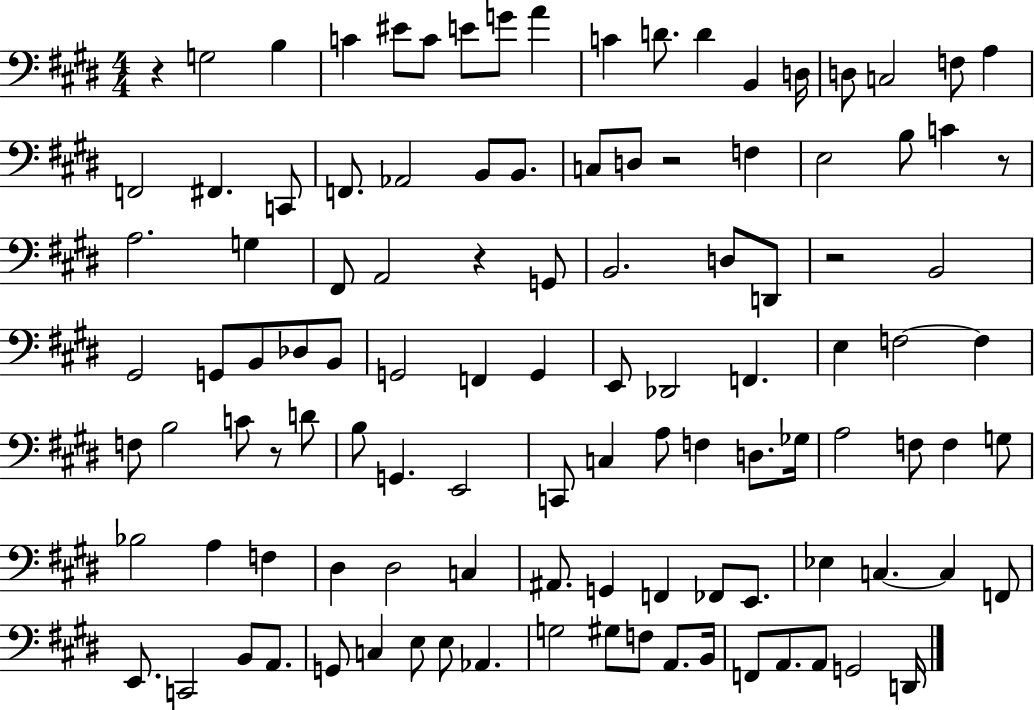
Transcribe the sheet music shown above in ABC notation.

X:1
T:
M:4/4
L:1/8
K:E clef=bass
z2 =G,4 B,2 | =C2 ^E =C =E =G A2 | =C2 =D3/2 =D2 B,,2 =D,/2 | =D, =C,4 =F, A,2 |
=F,,4 ^F,,3 =C,, | =F,,3/2 _A,,4 B,, B,,3/2 | =C, =D, z4 =F,2 | E,4 B, =C2 z |
A,6 =G,2 | F,, A,,4 z2 =G,, | B,,6 =D, =D,, | z4 B,,4 |
G,,4 =G,, B,, _D, B,, | =G,,4 =F,,2 =G,,2 | E,, _D,,4 =F,,3 | E,2 =F,4- =F,2 |
=F, B,4 =C z =D | B, =G,,3 E,,4 | =C,, =C,2 A, =F,2 =D,3/2 _G,/2 | A,4 =F, =F,2 =G, |
_B,4 A,2 =F,2 | D,2 D,4 =C,2 | ^A,,3/2 =G,,2 =F,,2 _F,, E,,3/2 | _E,2 =C,3- =C,2 =F,, |
E,,3/2 =C,,4 B,, A,,3/2 | =G,, =C,2 E, E, _A,,3 | =G,4 ^G, =F, A,,3/2 B,,/2 | =F,, A,,3/2 A,, =G,,4 =D,,/2 |]